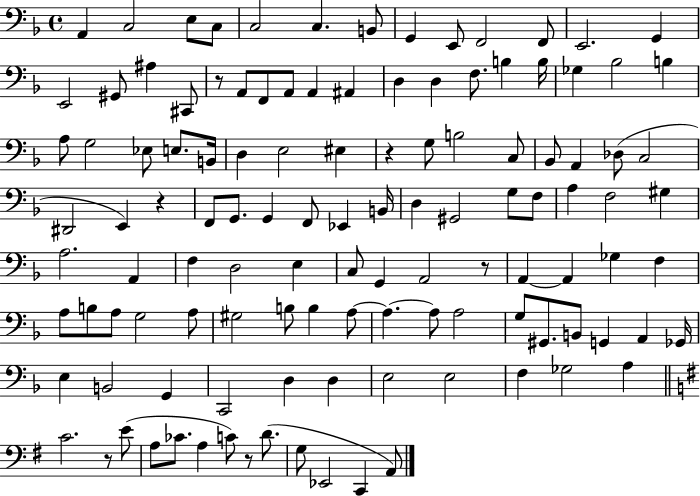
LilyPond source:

{
  \clef bass
  \time 4/4
  \defaultTimeSignature
  \key f \major
  a,4 c2 e8 c8 | c2 c4. b,8 | g,4 e,8 f,2 f,8 | e,2. g,4 | \break e,2 gis,8 ais4 cis,8 | r8 a,8 f,8 a,8 a,4 ais,4 | d4 d4 f8. b4 b16 | ges4 bes2 b4 | \break a8 g2 ees8 e8. b,16 | d4 e2 eis4 | r4 g8 b2 c8 | bes,8 a,4 des8( c2 | \break dis,2 e,4) r4 | f,8 g,8. g,4 f,8 ees,4 b,16 | d4 gis,2 g8 f8 | a4 f2 gis4 | \break a2. a,4 | f4 d2 e4 | c8 g,4 a,2 r8 | a,4~ a,4 ges4 f4 | \break a8 b8 a8 g2 a8 | gis2 b8 b4 a8~ | a4.~ a8 a2 | g8 gis,8. b,8 g,4 a,4 ges,16 | \break e4 b,2 g,4 | c,2 d4 d4 | e2 e2 | f4 ges2 a4 | \break \bar "||" \break \key g \major c'2. r8 e'8( | a8 ces'8. a4 c'8) r8 d'8.( | g8 ees,2 c,4 a,8) | \bar "|."
}